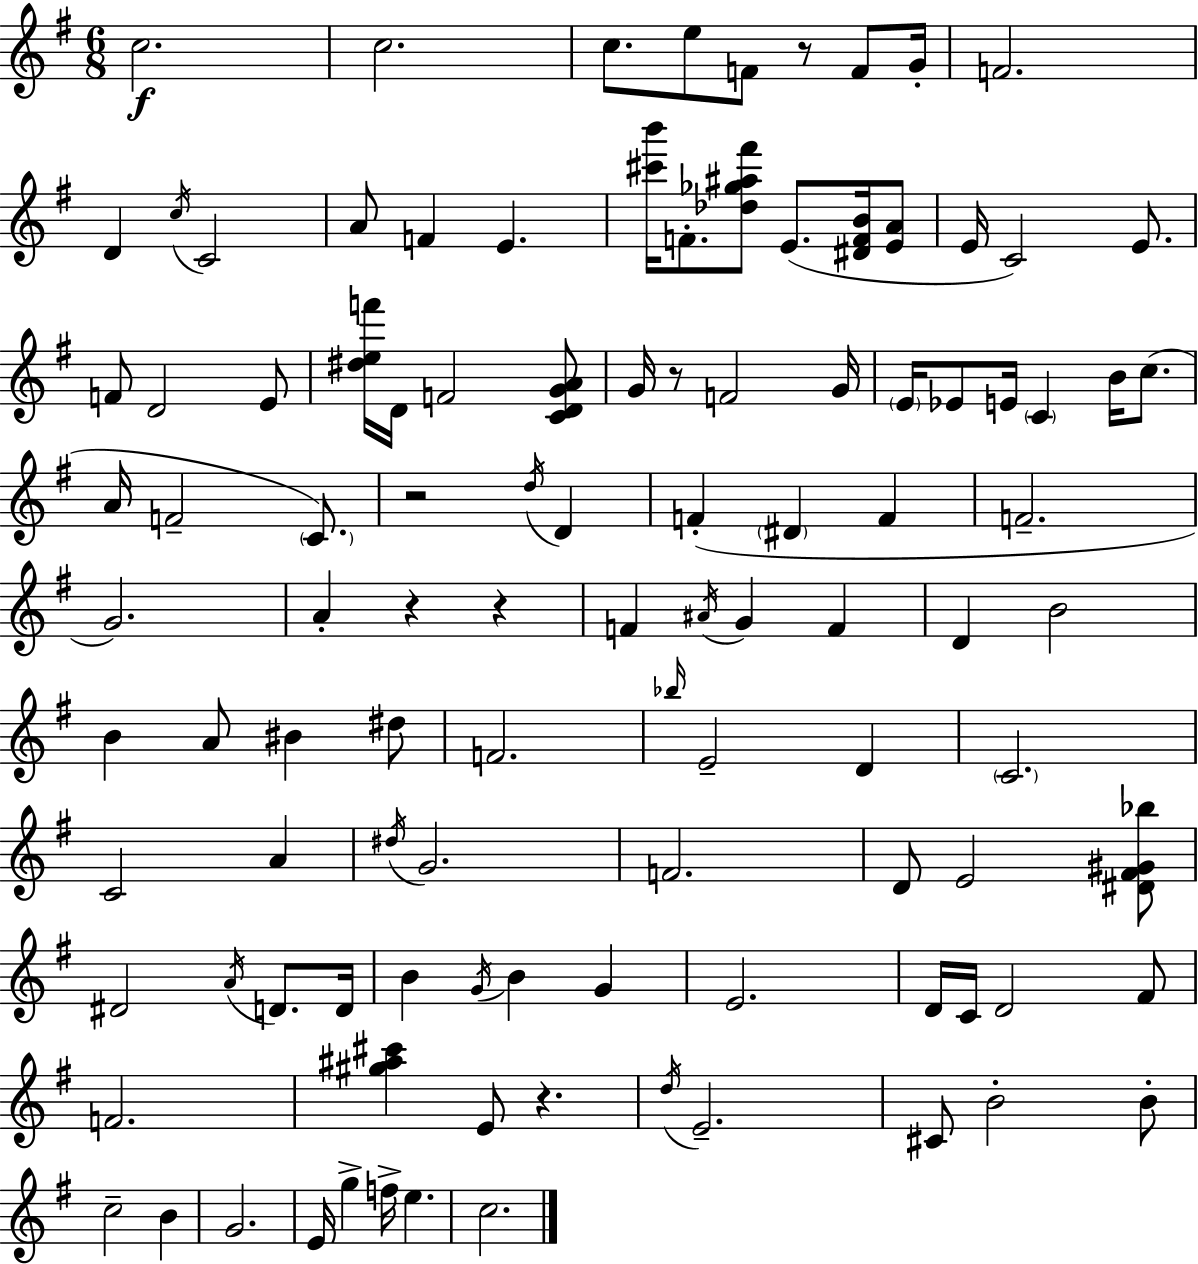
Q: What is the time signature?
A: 6/8